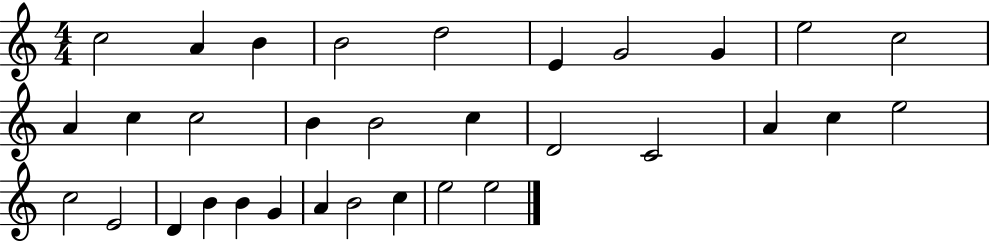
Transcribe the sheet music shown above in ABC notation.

X:1
T:
M:4/4
L:1/8
K:C
c4 A2 B2 | B4 d4 | E2 G4 G2 | e4 c4 |
A2 c2 c4 | B2 B4 c2 | D4 C4 | A2 c2 e4 |
c4 E4 | D2 B2 B2 G2 | A2 B4 c2 | e4 e4 |]